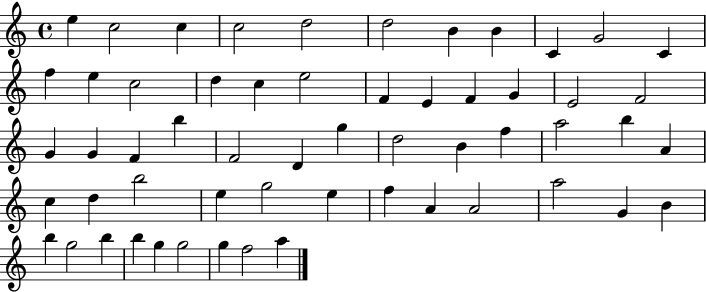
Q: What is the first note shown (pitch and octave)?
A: E5